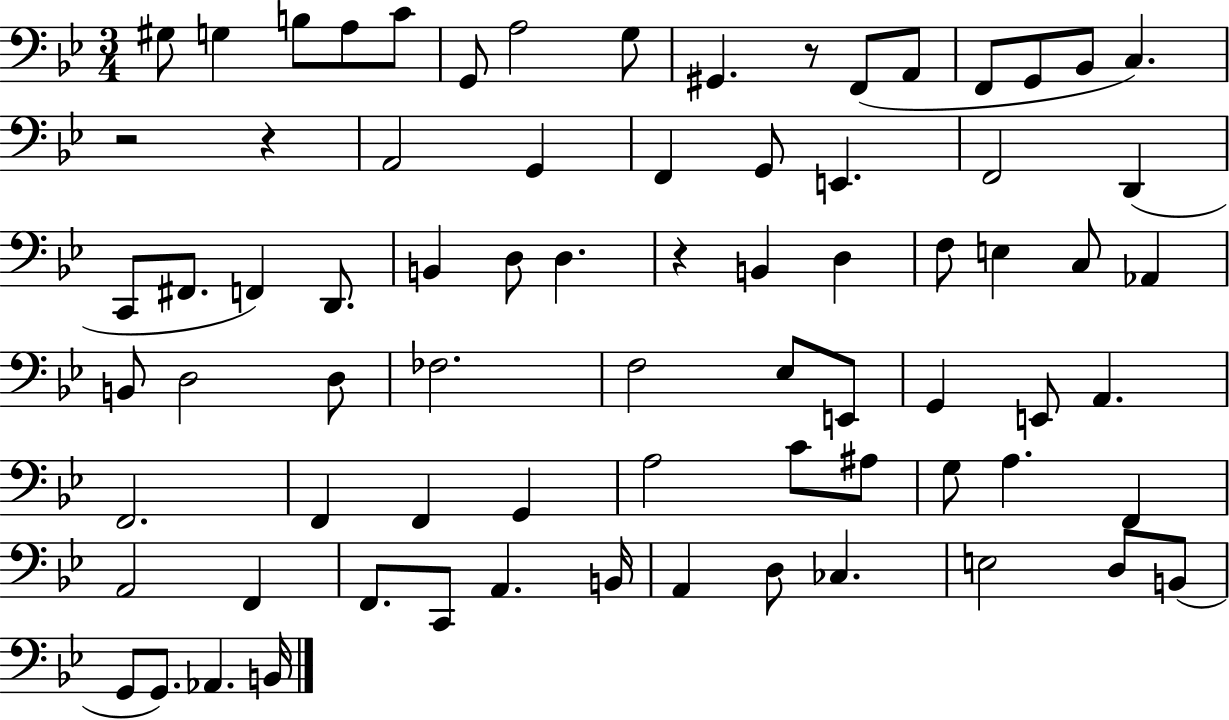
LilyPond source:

{
  \clef bass
  \numericTimeSignature
  \time 3/4
  \key bes \major
  gis8 g4 b8 a8 c'8 | g,8 a2 g8 | gis,4. r8 f,8( a,8 | f,8 g,8 bes,8 c4.) | \break r2 r4 | a,2 g,4 | f,4 g,8 e,4. | f,2 d,4( | \break c,8 fis,8. f,4) d,8. | b,4 d8 d4. | r4 b,4 d4 | f8 e4 c8 aes,4 | \break b,8 d2 d8 | fes2. | f2 ees8 e,8 | g,4 e,8 a,4. | \break f,2. | f,4 f,4 g,4 | a2 c'8 ais8 | g8 a4. f,4 | \break a,2 f,4 | f,8. c,8 a,4. b,16 | a,4 d8 ces4. | e2 d8 b,8( | \break g,8 g,8.) aes,4. b,16 | \bar "|."
}